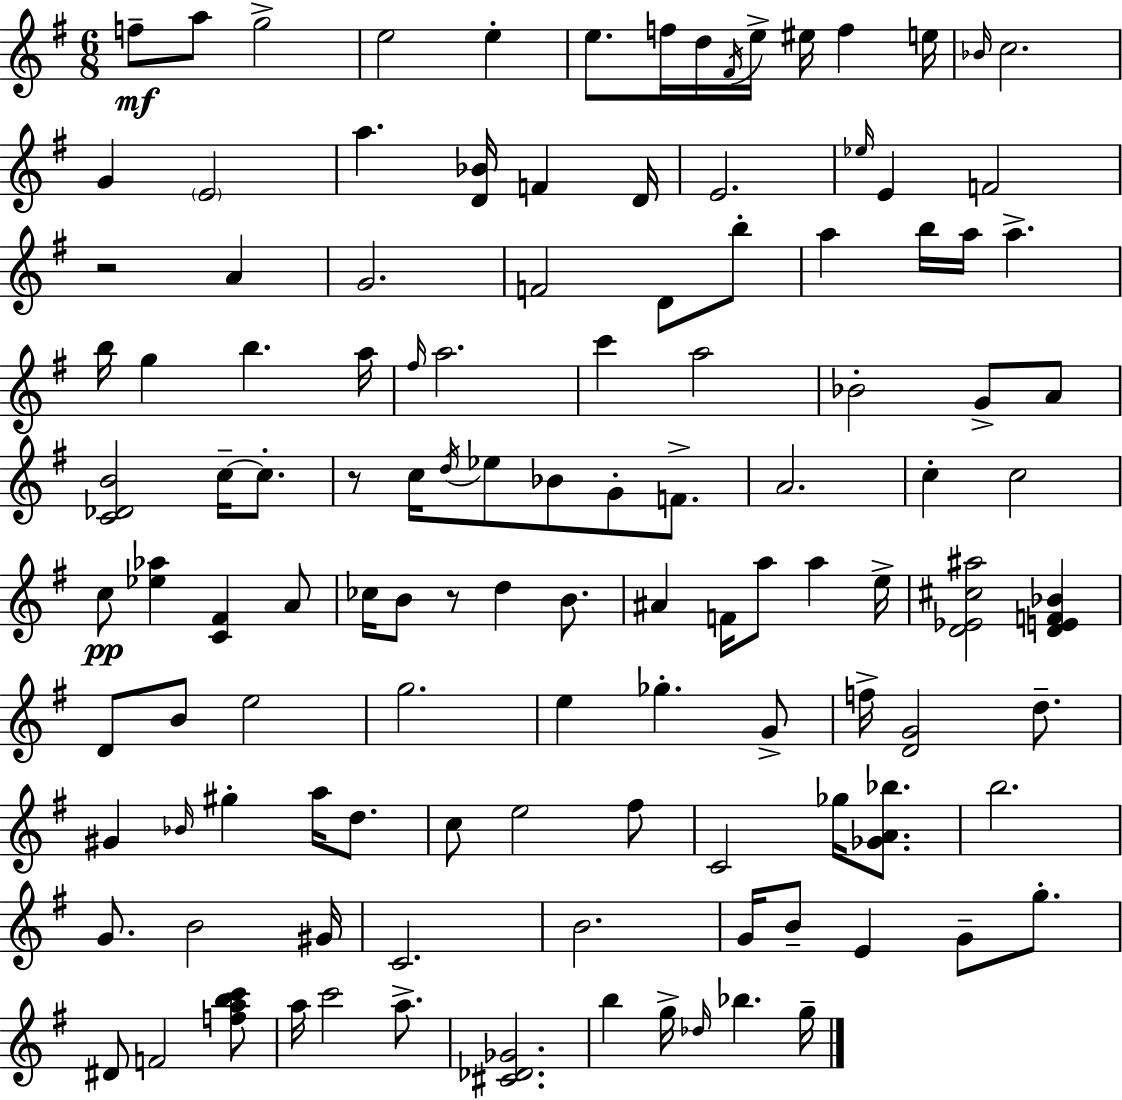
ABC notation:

X:1
T:
M:6/8
L:1/8
K:G
!mf!!tenuto!=f a !accent!g4 | e4 .e2 | e3/2 =f/2 d/2 {/^F/2} !accent!e/2 ^e/2 =f2 =e/2 | {_B/2} c6 |
G2 E4 | a3 [D_B]/2 =F2 D/2 | E6 | {_e/2} =E2 =F4 |
z4 A2 | G6 | =F4 D .b | a2 b/2 a/2 !accent!a3 |
b/2 g2 b3 a/2 | {f/2} a6 | c'2 a4 | ._B4 !accent!G A |
[C_DB]4 !tenuto!c/2- .c3/2 | z c/2 {/d/2} _e _B .G !accent!=F3/2 | A6 | .c2 c4 |
!pp!c [_e_a]2 [CF]2 =A | _c/2 B z d2 B3/2 | ^A2 =F/2 =a =a2 !accent!e/2 | [D_E^c^a]4 [D=E=F_B]2 |
D B e4 | g6 | e2 ._g3 !accent!=G | !accent!=f/2 [DG]4 !tenuto!d3/2 |
^G2 {_B/2} .^g2 a/2 d3/2 | c e4 f | C4 _g/2 [_GA_b]3/2 | b6 |
G3/2 B4 ^G/2 | C6 | B6 | G/2 !tenuto!B E2 !tenuto!G .g3/2 |
^D =F4 [=fabc'] | a/2 c'4 !accent!a3/2 | [^C_D_G]6 | b2 !accent!g/2 {_d/2} _b3 !tenuto!g/2 |]